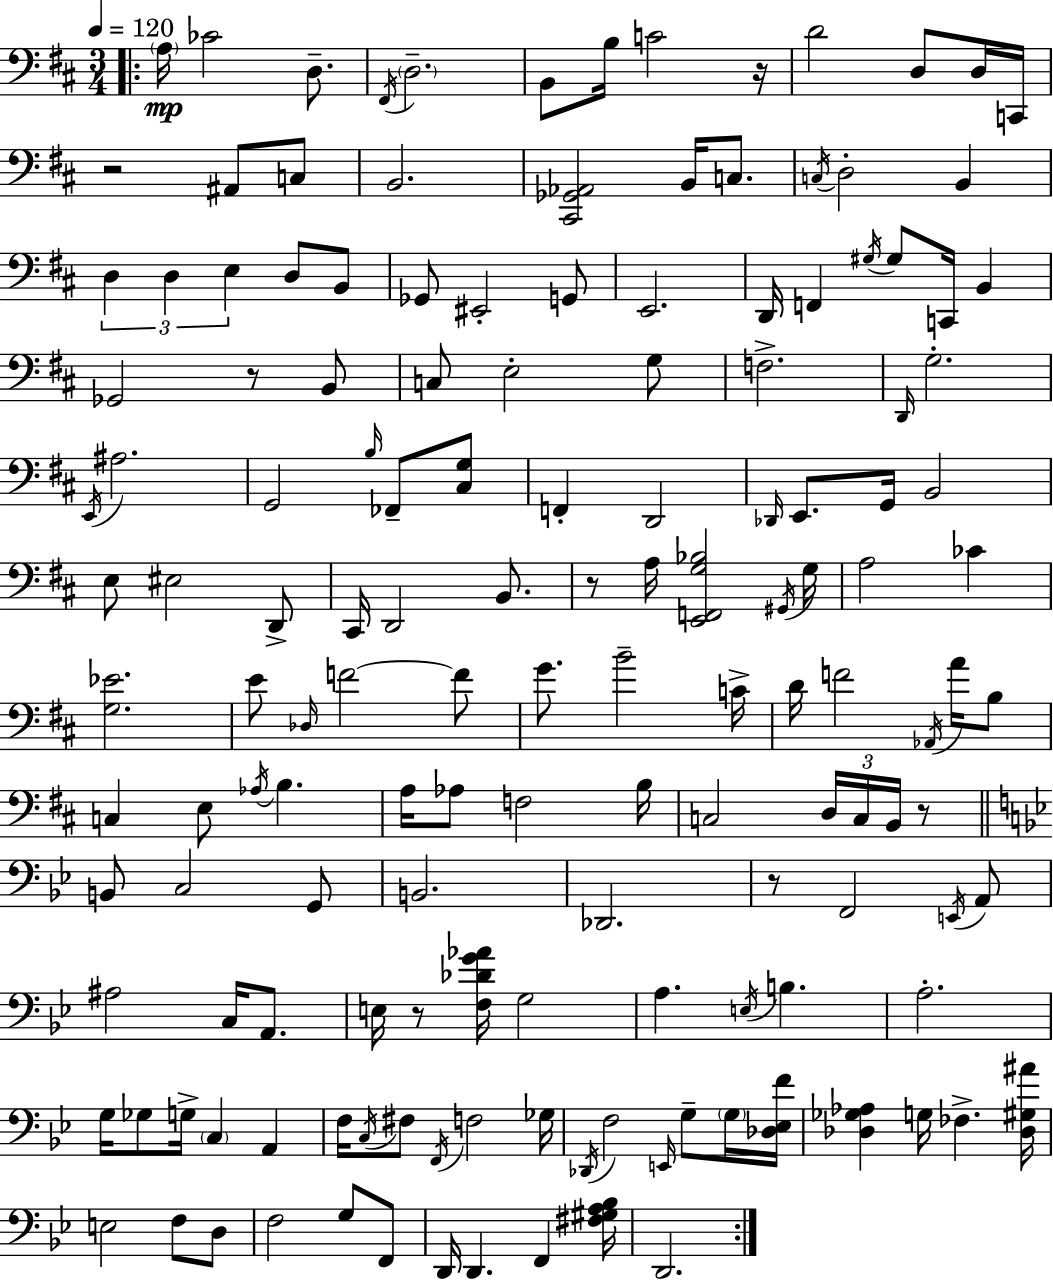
X:1
T:
M:3/4
L:1/8
Q:1/4=120
K:D clef=bass
|: !mp!A,/2 _C4 !tenuto!D,3/2 | {/F,,/2} !tenuto!D,6 | B,, B,/2 =C4 z/2 | D4 D, D,/2 =C,,/2 |
z4 ^A,, =C, | B,,6 | [C,,_G,,_A,,]4 B,,/2 =C,3/2 | {/=C,/2} .D,4 B,,2 |
(3D,2 D,2 E,2 D, B,, | _G,, .^E,,4 =G,, | E,,6 | D,,/2 =F,,2 {/^G,/2} ^G, =C,,/2 B,,2 |
_G,,4 z B,, | =C, .E,4 G, | !accent!=F,6 | {D,,/2} .G,6 |
{/E,,/2} ^A,6 | G,,4 {B,/2} !tenuto!_F,, [C,G,] | .=F,,2 D,,4 | {_D,,/2} E,,3/2 G,,/2 B,,4 |
E, ^E,4 !accent!D,, | C,,/2 D,,4 B,,3/2 | z A,/2 [E,,=F,,G,_B,]4 {/^G,,/2} =G,/2 | A,4 _C2 |
[G,_E]6 | E {_D,/2} =F4- =F | G3/2 !tenuto!B4 !accent!=C/2 | D/2 =F4 {/_A,,/2} =A/2 B, |
=C,2 E, {/_A,/2} B,3 | A,/2 _A, =F,4 B,/2 | =C,4 (3D,/2 =C,/2 B,,/2 z ||
K:Bb clef=bass
=B,, C,4 G,, | =B,,6 | _D,,6 | z F,,4 {/=E,,/2} A,, |
^A,4 C,/2 =A,,3/2 | =E,/2 z [F,_DG_A]/2 G,4 | A,3 {/=E,/2} =B,3 | .A,6 |
G,/2 _G, !accent!=G,/2 C,2 A,,2 | F,/2 {/C,/2} ^F, {/=F,,/2} =F,4 _G,/2 | {/_D,,/2} F,4 {=E,,/2} !tenuto!G, G,/2 [_D,_E,F]/2 | [_D,_G,_A,]2 =G,/2 !accent!_F,3 [_D,^G,^A]/2 |
=E,4 F, D, | F,4 G, F,, | D,,/2 D,,3 F,,2 [^F,^G,A,B,]/2 | D,,6 :|